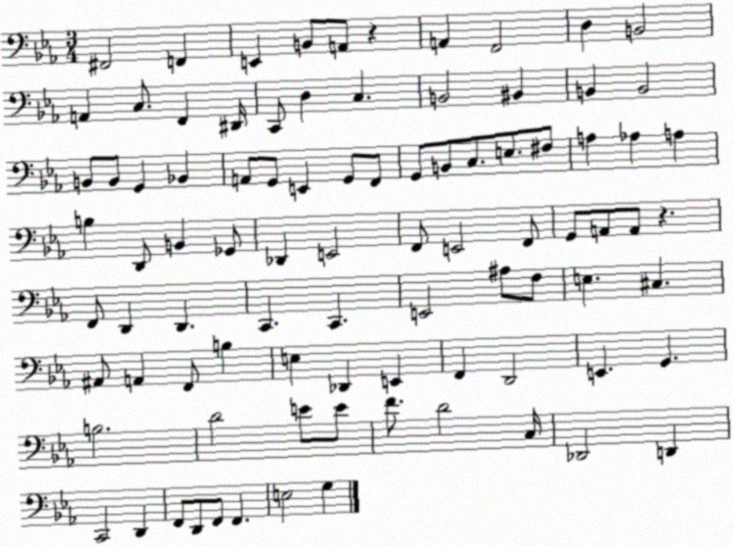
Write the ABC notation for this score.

X:1
T:
M:3/4
L:1/8
K:Eb clef=bass
^F,,4 =F,,2 | =E,,2 =B,, =A,, z2 | =A,,2 F,,4 | D,2 =B,,4 |
=A,,2 C,3/2 F,,2 ^D,,/2 | C,, D,2 C,3 | =B,,4 ^B,,2 | =B,,2 =B,,4 |
=B,, =B,, G,,2 _B,,2 | =A,, G,, =E,,2 G,, F,, | G,, =B,, C,3/2 =E,3/2 ^F, | =A,2 _A,2 =A,2 |
=B,2 D,, =B,,2 _G,, | _D,,2 =E,,4 | F,, =E,,4 F,, | G,, =A,, =A,, z3 |
F,, D,,2 D,,3 | C,,3 C,,3 | =E,,4 ^A, F, | =E,3 ^C,3 |
^A,, =A,,2 F,, =B,2 | =E,2 _D,,2 =E,,2 | F,,2 D,,4 | =E,,3 G,,3 |
=B,6 | D4 =E =E | F3/2 D4 C,/2 | _D,,4 =D,,2 |
C,,4 D,,2 | F,, D,, F,, F,,3 | =E,4 G,2 |]